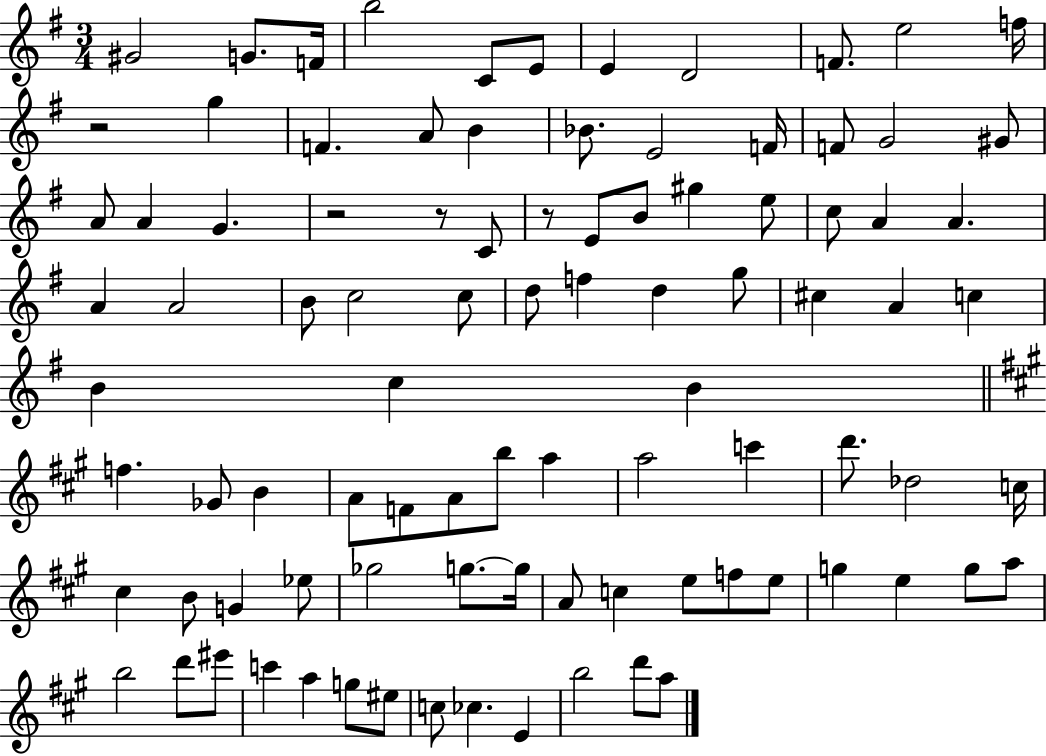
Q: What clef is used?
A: treble